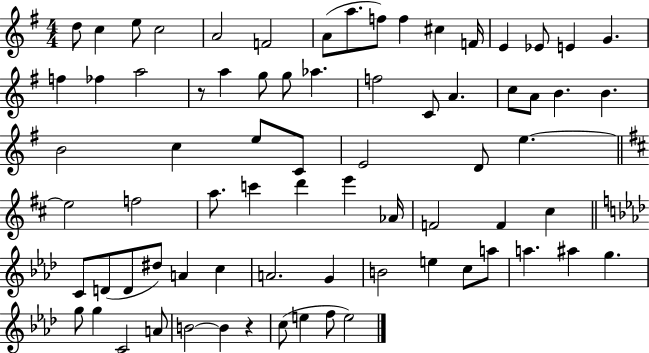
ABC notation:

X:1
T:
M:4/4
L:1/8
K:G
d c2 e c4 | A4 =F4 | (A a3/2 =f) =f2 ^c2 =F/2 | E2 _E =E2 G3 |
=f2 _f2 a4 | z a2 g g _a3 | =f4 C A3 | c A B3 B3 |
B4 c2 e C | E4 D e3- ||
K:D
e4 =f4 | a3/2 =c'2 d'2 e'2 _A/2 | =F4 =F2 c2 ||
K:Fm
C (=D =D ^d) =A2 c2 | =A6 G2 | =B4 =e2 c =a | =a3 ^a2 g3 |
g g2 C4 =A | =B4- =B2 z2 | (c =e2 f =e4) |]